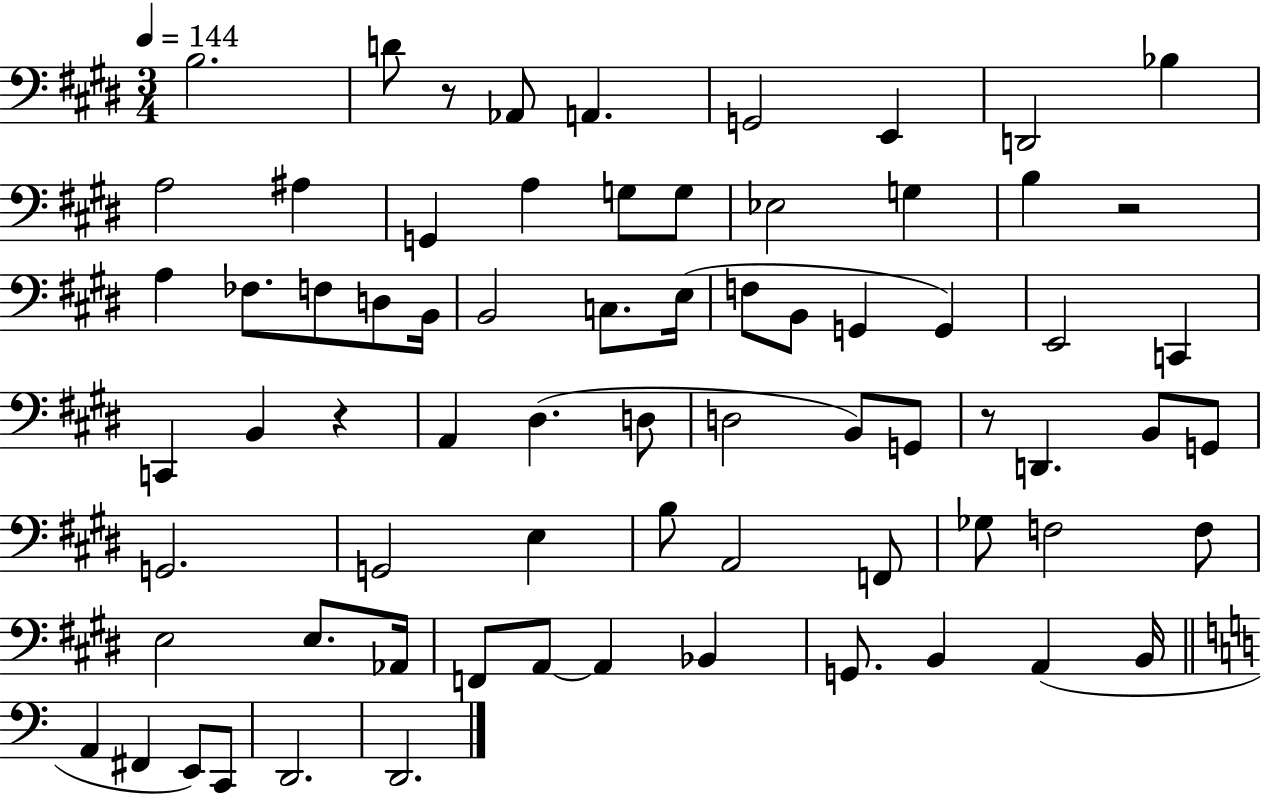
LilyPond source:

{
  \clef bass
  \numericTimeSignature
  \time 3/4
  \key e \major
  \tempo 4 = 144
  b2. | d'8 r8 aes,8 a,4. | g,2 e,4 | d,2 bes4 | \break a2 ais4 | g,4 a4 g8 g8 | ees2 g4 | b4 r2 | \break a4 fes8. f8 d8 b,16 | b,2 c8. e16( | f8 b,8 g,4 g,4) | e,2 c,4 | \break c,4 b,4 r4 | a,4 dis4.( d8 | d2 b,8) g,8 | r8 d,4. b,8 g,8 | \break g,2. | g,2 e4 | b8 a,2 f,8 | ges8 f2 f8 | \break e2 e8. aes,16 | f,8 a,8~ a,4 bes,4 | g,8. b,4 a,4( b,16 | \bar "||" \break \key a \minor a,4 fis,4 e,8) c,8 | d,2. | d,2. | \bar "|."
}